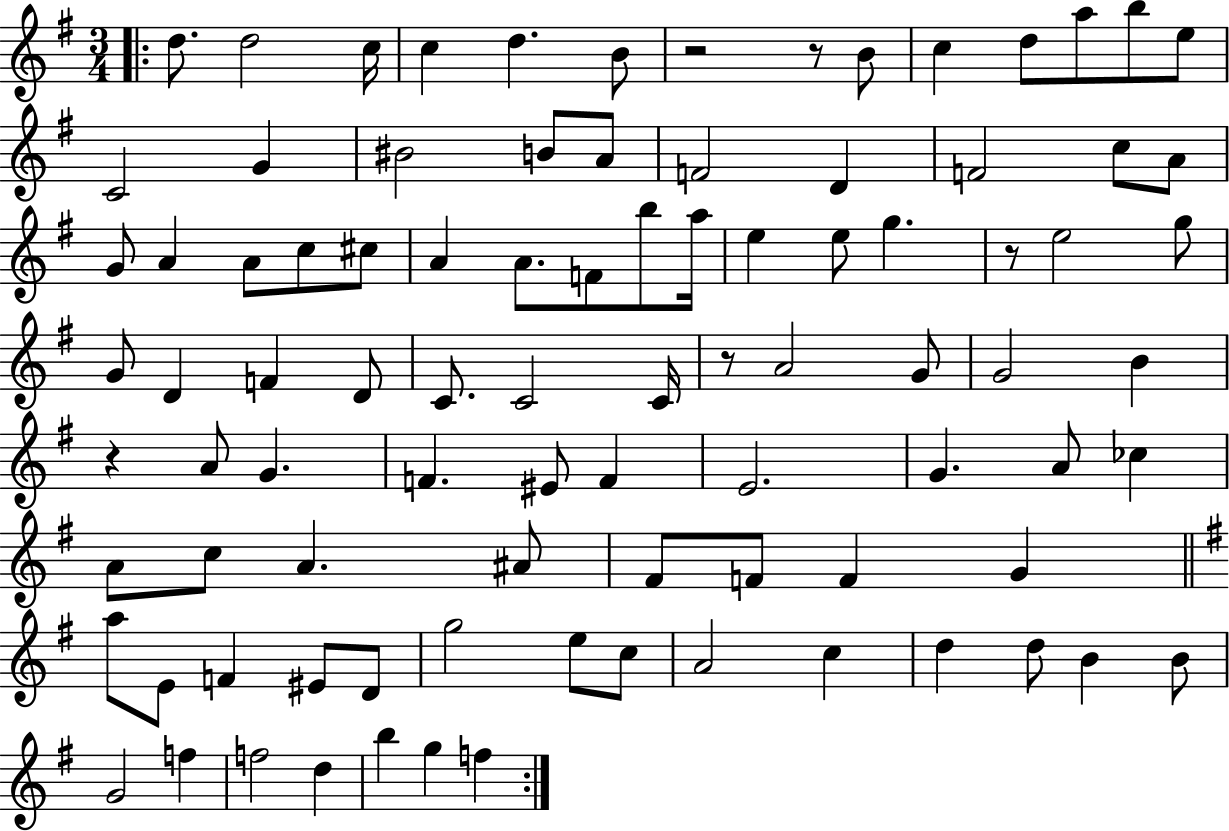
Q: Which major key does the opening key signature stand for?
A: G major